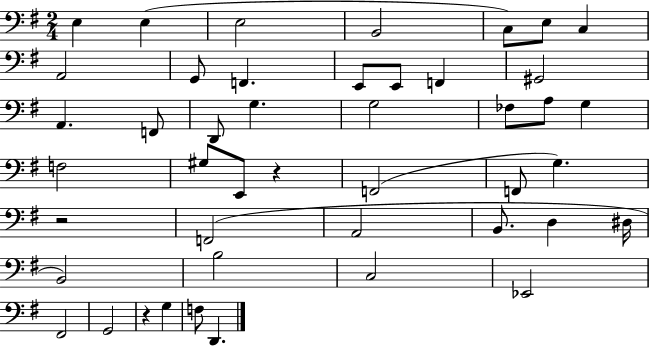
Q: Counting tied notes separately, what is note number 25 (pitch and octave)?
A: E2